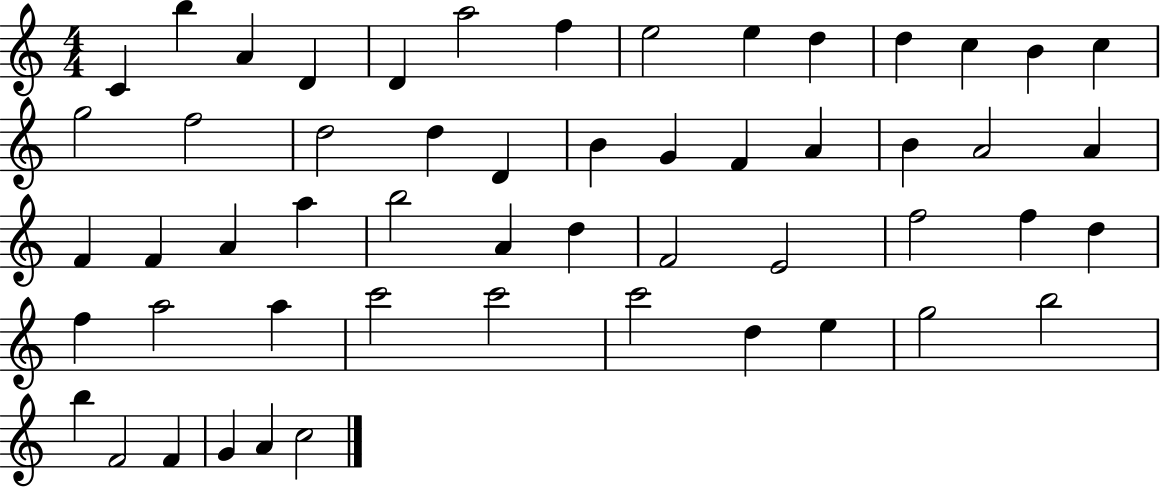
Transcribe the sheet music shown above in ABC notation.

X:1
T:
M:4/4
L:1/8
K:C
C2 b2 A2 D2 | D2 a4 f2 | e4 e2 d2 | d2 c2 B2 c2 |
g4 f4 | d4 d2 D2 | B2 G2 F2 A2 | B2 A4 A2 |
F2 F2 A2 a2 | b4 A2 d2 | F4 E4 | f4 f2 d2 |
f2 a4 a2 | c'4 c'4 | c'4 d2 e2 | g4 b4 |
b2 F4 F2 | G2 A2 c4 |]